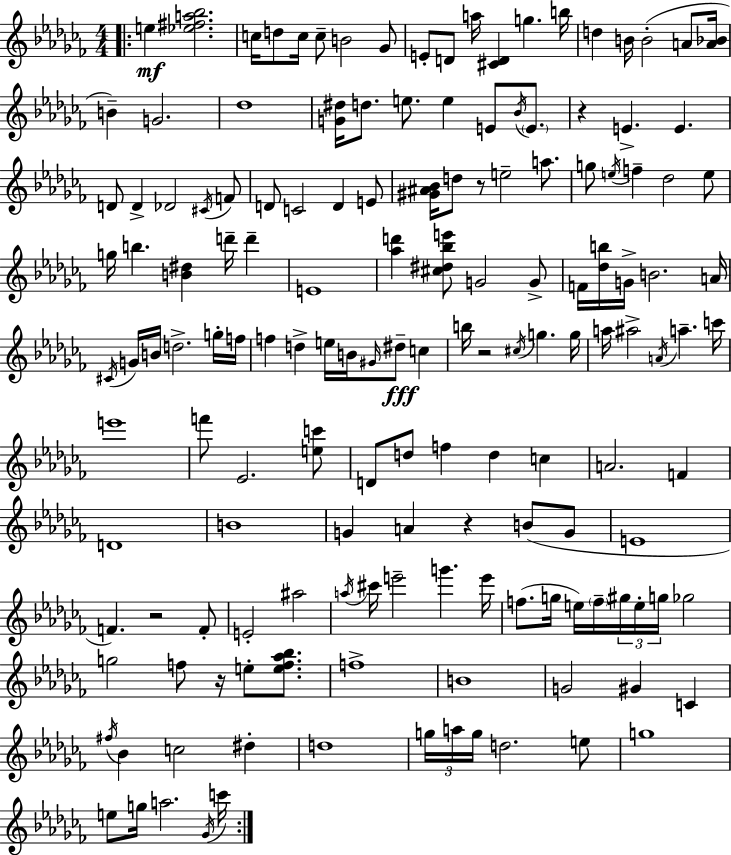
{
  \clef treble
  \numericTimeSignature
  \time 4/4
  \key aes \minor
  \repeat volta 2 { \bar ".|:" e''4\mf <ees'' fis'' a'' bes''>2. | c''16 d''8 c''16 c''8-- b'2 ges'8 | e'8-. d'8 a''16 <cis' d'>4 g''4. b''16 | d''4 b'16 b'2-.( a'8 <a' bes'>16 | \break b'4--) g'2. | des''1 | <g' dis''>16 d''8. e''8. e''4 e'8 \acciaccatura { bes'16 } \parenthesize e'8. | r4 e'4.-> e'4. | \break d'8 d'4-> des'2 \acciaccatura { cis'16 } f'8 | d'8 c'2 d'4 e'8 | <gis' ais' bes'>16 d''8 r8 e''2-- a''8. | g''8 \acciaccatura { e''16 } f''4-- des''2 e''8 | \break g''16 b''4. <b' dis''>4 d'''16-- d'''4-- | e'1 | <aes'' d'''>4 <cis'' dis'' bes'' e'''>8 g'2 g'8-> | f'16 <des'' b''>16 g'16-> b'2. a'16 | \break \acciaccatura { cis'16 } g'16 b'16 d''2.-> g''16-. f''16 | f''4 d''4-> e''16 b'16 \grace { gis'16 }\fff dis''8-- c''4 | b''16 r2 \acciaccatura { cis''16 } g''4. g''16 | a''16 ais''2-> \acciaccatura { a'16 } a''4.-- c'''16 | \break e'''1 | f'''8 ees'2. <e'' c'''>8 | d'8 d''8 f''4 d''4 c''4 | a'2. f'4 | \break d'1 | b'1 | g'4 a'4 r4 b'8( g'8 | e'1 | \break f'4.) r2 f'8-. | e'2-. ais''2 | \acciaccatura { a''16 } cis'''16 e'''2-- g'''4. e'''16 | f''8.( g''16 e''16) \parenthesize f''16-- \tuplet 3/2 { gis''16 e''16-. g''16 } ges''2 | \break g''2 f''8 r16 e''8-. <e'' f'' aes'' bes''>8. | f''1-> | b'1 | g'2 gis'4 c'4 | \break \acciaccatura { fis''16 } bes'4 c''2 dis''4-. | d''1 | \tuplet 3/2 { g''16 a''16 g''16 } d''2. e''8 | g''1 | \break e''8 g''16 a''2. \acciaccatura { ges'16 } c'''16 | }
}